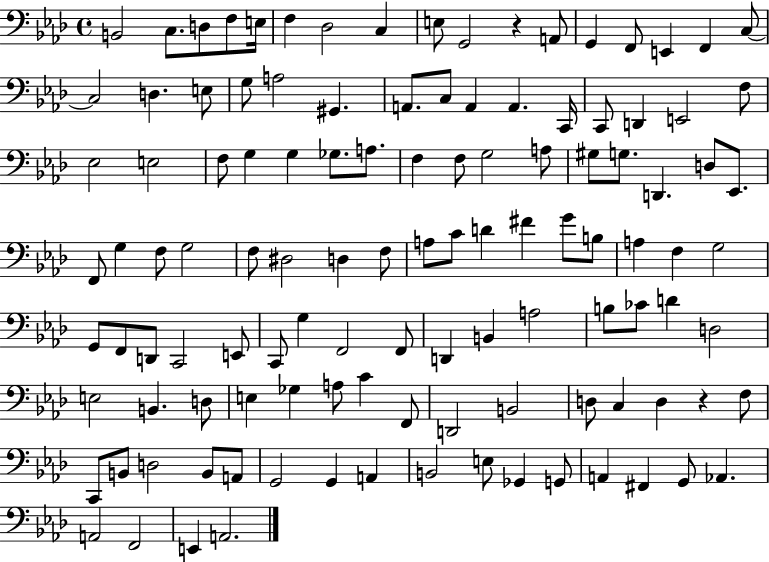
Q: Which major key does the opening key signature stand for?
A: Ab major